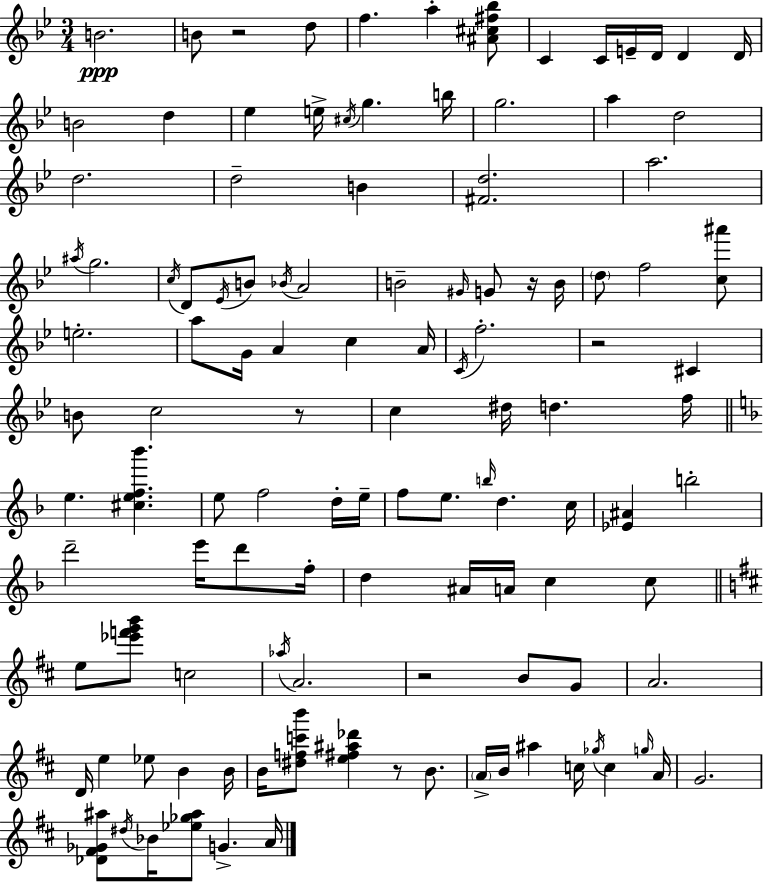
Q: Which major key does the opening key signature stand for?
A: Bb major